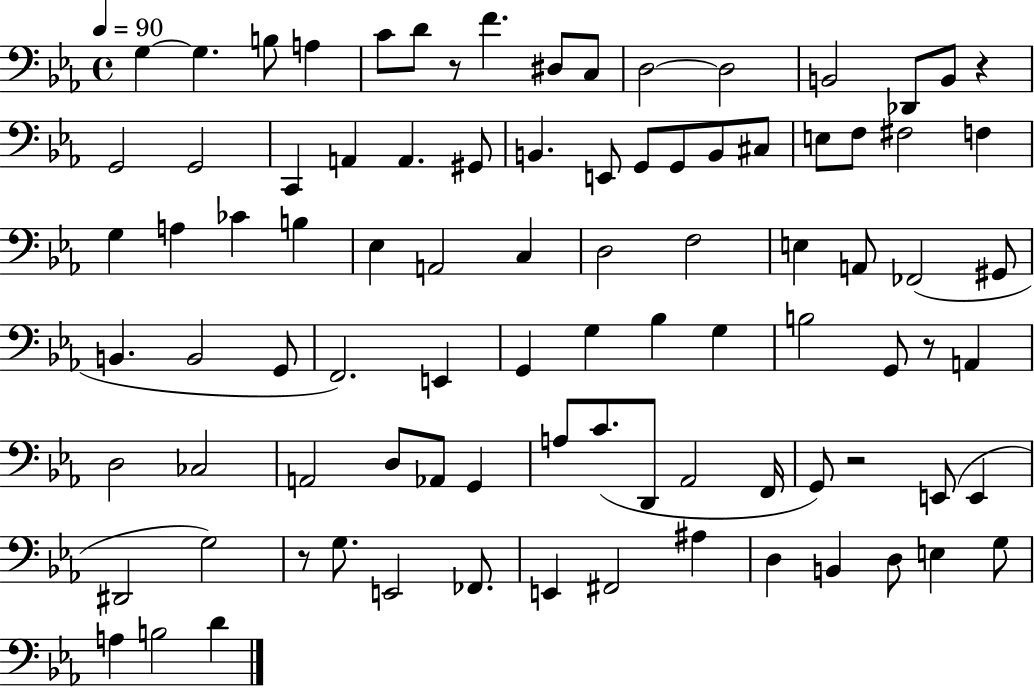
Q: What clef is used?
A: bass